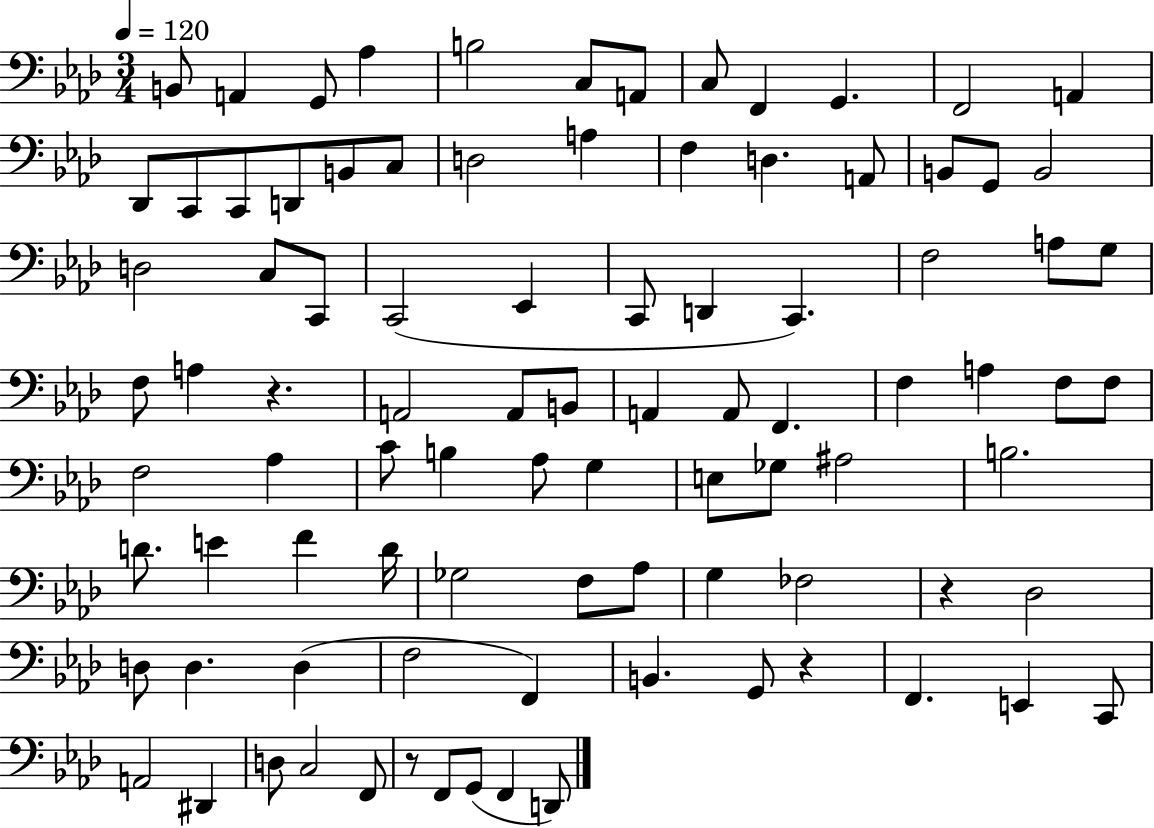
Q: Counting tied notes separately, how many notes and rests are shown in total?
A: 92